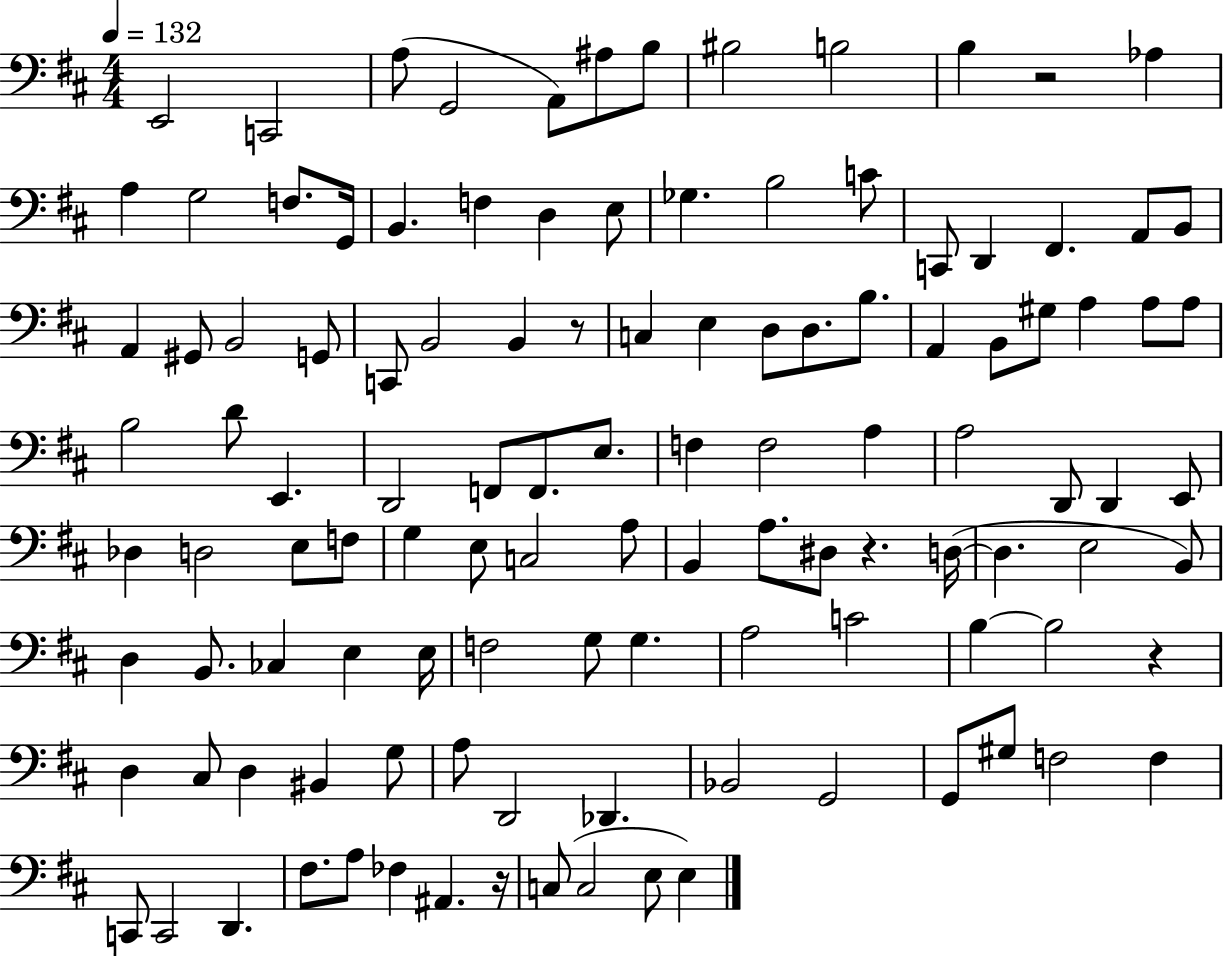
E2/h C2/h A3/e G2/h A2/e A#3/e B3/e B#3/h B3/h B3/q R/h Ab3/q A3/q G3/h F3/e. G2/s B2/q. F3/q D3/q E3/e Gb3/q. B3/h C4/e C2/e D2/q F#2/q. A2/e B2/e A2/q G#2/e B2/h G2/e C2/e B2/h B2/q R/e C3/q E3/q D3/e D3/e. B3/e. A2/q B2/e G#3/e A3/q A3/e A3/e B3/h D4/e E2/q. D2/h F2/e F2/e. E3/e. F3/q F3/h A3/q A3/h D2/e D2/q E2/e Db3/q D3/h E3/e F3/e G3/q E3/e C3/h A3/e B2/q A3/e. D#3/e R/q. D3/s D3/q. E3/h B2/e D3/q B2/e. Cb3/q E3/q E3/s F3/h G3/e G3/q. A3/h C4/h B3/q B3/h R/q D3/q C#3/e D3/q B#2/q G3/e A3/e D2/h Db2/q. Bb2/h G2/h G2/e G#3/e F3/h F3/q C2/e C2/h D2/q. F#3/e. A3/e Fb3/q A#2/q. R/s C3/e C3/h E3/e E3/q